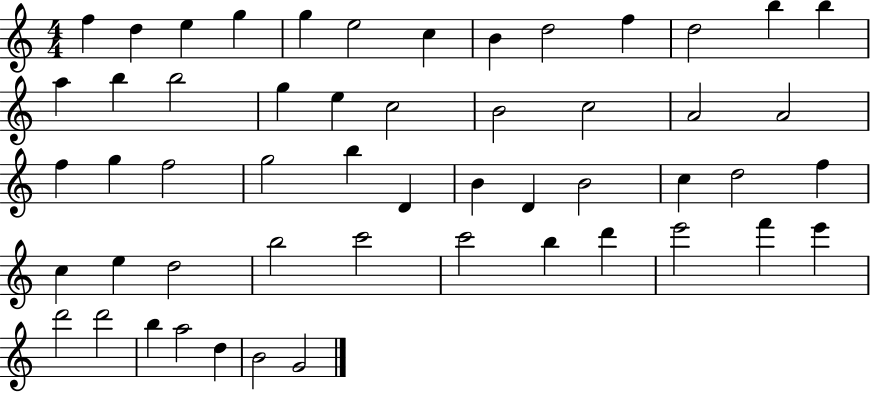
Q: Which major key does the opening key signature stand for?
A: C major